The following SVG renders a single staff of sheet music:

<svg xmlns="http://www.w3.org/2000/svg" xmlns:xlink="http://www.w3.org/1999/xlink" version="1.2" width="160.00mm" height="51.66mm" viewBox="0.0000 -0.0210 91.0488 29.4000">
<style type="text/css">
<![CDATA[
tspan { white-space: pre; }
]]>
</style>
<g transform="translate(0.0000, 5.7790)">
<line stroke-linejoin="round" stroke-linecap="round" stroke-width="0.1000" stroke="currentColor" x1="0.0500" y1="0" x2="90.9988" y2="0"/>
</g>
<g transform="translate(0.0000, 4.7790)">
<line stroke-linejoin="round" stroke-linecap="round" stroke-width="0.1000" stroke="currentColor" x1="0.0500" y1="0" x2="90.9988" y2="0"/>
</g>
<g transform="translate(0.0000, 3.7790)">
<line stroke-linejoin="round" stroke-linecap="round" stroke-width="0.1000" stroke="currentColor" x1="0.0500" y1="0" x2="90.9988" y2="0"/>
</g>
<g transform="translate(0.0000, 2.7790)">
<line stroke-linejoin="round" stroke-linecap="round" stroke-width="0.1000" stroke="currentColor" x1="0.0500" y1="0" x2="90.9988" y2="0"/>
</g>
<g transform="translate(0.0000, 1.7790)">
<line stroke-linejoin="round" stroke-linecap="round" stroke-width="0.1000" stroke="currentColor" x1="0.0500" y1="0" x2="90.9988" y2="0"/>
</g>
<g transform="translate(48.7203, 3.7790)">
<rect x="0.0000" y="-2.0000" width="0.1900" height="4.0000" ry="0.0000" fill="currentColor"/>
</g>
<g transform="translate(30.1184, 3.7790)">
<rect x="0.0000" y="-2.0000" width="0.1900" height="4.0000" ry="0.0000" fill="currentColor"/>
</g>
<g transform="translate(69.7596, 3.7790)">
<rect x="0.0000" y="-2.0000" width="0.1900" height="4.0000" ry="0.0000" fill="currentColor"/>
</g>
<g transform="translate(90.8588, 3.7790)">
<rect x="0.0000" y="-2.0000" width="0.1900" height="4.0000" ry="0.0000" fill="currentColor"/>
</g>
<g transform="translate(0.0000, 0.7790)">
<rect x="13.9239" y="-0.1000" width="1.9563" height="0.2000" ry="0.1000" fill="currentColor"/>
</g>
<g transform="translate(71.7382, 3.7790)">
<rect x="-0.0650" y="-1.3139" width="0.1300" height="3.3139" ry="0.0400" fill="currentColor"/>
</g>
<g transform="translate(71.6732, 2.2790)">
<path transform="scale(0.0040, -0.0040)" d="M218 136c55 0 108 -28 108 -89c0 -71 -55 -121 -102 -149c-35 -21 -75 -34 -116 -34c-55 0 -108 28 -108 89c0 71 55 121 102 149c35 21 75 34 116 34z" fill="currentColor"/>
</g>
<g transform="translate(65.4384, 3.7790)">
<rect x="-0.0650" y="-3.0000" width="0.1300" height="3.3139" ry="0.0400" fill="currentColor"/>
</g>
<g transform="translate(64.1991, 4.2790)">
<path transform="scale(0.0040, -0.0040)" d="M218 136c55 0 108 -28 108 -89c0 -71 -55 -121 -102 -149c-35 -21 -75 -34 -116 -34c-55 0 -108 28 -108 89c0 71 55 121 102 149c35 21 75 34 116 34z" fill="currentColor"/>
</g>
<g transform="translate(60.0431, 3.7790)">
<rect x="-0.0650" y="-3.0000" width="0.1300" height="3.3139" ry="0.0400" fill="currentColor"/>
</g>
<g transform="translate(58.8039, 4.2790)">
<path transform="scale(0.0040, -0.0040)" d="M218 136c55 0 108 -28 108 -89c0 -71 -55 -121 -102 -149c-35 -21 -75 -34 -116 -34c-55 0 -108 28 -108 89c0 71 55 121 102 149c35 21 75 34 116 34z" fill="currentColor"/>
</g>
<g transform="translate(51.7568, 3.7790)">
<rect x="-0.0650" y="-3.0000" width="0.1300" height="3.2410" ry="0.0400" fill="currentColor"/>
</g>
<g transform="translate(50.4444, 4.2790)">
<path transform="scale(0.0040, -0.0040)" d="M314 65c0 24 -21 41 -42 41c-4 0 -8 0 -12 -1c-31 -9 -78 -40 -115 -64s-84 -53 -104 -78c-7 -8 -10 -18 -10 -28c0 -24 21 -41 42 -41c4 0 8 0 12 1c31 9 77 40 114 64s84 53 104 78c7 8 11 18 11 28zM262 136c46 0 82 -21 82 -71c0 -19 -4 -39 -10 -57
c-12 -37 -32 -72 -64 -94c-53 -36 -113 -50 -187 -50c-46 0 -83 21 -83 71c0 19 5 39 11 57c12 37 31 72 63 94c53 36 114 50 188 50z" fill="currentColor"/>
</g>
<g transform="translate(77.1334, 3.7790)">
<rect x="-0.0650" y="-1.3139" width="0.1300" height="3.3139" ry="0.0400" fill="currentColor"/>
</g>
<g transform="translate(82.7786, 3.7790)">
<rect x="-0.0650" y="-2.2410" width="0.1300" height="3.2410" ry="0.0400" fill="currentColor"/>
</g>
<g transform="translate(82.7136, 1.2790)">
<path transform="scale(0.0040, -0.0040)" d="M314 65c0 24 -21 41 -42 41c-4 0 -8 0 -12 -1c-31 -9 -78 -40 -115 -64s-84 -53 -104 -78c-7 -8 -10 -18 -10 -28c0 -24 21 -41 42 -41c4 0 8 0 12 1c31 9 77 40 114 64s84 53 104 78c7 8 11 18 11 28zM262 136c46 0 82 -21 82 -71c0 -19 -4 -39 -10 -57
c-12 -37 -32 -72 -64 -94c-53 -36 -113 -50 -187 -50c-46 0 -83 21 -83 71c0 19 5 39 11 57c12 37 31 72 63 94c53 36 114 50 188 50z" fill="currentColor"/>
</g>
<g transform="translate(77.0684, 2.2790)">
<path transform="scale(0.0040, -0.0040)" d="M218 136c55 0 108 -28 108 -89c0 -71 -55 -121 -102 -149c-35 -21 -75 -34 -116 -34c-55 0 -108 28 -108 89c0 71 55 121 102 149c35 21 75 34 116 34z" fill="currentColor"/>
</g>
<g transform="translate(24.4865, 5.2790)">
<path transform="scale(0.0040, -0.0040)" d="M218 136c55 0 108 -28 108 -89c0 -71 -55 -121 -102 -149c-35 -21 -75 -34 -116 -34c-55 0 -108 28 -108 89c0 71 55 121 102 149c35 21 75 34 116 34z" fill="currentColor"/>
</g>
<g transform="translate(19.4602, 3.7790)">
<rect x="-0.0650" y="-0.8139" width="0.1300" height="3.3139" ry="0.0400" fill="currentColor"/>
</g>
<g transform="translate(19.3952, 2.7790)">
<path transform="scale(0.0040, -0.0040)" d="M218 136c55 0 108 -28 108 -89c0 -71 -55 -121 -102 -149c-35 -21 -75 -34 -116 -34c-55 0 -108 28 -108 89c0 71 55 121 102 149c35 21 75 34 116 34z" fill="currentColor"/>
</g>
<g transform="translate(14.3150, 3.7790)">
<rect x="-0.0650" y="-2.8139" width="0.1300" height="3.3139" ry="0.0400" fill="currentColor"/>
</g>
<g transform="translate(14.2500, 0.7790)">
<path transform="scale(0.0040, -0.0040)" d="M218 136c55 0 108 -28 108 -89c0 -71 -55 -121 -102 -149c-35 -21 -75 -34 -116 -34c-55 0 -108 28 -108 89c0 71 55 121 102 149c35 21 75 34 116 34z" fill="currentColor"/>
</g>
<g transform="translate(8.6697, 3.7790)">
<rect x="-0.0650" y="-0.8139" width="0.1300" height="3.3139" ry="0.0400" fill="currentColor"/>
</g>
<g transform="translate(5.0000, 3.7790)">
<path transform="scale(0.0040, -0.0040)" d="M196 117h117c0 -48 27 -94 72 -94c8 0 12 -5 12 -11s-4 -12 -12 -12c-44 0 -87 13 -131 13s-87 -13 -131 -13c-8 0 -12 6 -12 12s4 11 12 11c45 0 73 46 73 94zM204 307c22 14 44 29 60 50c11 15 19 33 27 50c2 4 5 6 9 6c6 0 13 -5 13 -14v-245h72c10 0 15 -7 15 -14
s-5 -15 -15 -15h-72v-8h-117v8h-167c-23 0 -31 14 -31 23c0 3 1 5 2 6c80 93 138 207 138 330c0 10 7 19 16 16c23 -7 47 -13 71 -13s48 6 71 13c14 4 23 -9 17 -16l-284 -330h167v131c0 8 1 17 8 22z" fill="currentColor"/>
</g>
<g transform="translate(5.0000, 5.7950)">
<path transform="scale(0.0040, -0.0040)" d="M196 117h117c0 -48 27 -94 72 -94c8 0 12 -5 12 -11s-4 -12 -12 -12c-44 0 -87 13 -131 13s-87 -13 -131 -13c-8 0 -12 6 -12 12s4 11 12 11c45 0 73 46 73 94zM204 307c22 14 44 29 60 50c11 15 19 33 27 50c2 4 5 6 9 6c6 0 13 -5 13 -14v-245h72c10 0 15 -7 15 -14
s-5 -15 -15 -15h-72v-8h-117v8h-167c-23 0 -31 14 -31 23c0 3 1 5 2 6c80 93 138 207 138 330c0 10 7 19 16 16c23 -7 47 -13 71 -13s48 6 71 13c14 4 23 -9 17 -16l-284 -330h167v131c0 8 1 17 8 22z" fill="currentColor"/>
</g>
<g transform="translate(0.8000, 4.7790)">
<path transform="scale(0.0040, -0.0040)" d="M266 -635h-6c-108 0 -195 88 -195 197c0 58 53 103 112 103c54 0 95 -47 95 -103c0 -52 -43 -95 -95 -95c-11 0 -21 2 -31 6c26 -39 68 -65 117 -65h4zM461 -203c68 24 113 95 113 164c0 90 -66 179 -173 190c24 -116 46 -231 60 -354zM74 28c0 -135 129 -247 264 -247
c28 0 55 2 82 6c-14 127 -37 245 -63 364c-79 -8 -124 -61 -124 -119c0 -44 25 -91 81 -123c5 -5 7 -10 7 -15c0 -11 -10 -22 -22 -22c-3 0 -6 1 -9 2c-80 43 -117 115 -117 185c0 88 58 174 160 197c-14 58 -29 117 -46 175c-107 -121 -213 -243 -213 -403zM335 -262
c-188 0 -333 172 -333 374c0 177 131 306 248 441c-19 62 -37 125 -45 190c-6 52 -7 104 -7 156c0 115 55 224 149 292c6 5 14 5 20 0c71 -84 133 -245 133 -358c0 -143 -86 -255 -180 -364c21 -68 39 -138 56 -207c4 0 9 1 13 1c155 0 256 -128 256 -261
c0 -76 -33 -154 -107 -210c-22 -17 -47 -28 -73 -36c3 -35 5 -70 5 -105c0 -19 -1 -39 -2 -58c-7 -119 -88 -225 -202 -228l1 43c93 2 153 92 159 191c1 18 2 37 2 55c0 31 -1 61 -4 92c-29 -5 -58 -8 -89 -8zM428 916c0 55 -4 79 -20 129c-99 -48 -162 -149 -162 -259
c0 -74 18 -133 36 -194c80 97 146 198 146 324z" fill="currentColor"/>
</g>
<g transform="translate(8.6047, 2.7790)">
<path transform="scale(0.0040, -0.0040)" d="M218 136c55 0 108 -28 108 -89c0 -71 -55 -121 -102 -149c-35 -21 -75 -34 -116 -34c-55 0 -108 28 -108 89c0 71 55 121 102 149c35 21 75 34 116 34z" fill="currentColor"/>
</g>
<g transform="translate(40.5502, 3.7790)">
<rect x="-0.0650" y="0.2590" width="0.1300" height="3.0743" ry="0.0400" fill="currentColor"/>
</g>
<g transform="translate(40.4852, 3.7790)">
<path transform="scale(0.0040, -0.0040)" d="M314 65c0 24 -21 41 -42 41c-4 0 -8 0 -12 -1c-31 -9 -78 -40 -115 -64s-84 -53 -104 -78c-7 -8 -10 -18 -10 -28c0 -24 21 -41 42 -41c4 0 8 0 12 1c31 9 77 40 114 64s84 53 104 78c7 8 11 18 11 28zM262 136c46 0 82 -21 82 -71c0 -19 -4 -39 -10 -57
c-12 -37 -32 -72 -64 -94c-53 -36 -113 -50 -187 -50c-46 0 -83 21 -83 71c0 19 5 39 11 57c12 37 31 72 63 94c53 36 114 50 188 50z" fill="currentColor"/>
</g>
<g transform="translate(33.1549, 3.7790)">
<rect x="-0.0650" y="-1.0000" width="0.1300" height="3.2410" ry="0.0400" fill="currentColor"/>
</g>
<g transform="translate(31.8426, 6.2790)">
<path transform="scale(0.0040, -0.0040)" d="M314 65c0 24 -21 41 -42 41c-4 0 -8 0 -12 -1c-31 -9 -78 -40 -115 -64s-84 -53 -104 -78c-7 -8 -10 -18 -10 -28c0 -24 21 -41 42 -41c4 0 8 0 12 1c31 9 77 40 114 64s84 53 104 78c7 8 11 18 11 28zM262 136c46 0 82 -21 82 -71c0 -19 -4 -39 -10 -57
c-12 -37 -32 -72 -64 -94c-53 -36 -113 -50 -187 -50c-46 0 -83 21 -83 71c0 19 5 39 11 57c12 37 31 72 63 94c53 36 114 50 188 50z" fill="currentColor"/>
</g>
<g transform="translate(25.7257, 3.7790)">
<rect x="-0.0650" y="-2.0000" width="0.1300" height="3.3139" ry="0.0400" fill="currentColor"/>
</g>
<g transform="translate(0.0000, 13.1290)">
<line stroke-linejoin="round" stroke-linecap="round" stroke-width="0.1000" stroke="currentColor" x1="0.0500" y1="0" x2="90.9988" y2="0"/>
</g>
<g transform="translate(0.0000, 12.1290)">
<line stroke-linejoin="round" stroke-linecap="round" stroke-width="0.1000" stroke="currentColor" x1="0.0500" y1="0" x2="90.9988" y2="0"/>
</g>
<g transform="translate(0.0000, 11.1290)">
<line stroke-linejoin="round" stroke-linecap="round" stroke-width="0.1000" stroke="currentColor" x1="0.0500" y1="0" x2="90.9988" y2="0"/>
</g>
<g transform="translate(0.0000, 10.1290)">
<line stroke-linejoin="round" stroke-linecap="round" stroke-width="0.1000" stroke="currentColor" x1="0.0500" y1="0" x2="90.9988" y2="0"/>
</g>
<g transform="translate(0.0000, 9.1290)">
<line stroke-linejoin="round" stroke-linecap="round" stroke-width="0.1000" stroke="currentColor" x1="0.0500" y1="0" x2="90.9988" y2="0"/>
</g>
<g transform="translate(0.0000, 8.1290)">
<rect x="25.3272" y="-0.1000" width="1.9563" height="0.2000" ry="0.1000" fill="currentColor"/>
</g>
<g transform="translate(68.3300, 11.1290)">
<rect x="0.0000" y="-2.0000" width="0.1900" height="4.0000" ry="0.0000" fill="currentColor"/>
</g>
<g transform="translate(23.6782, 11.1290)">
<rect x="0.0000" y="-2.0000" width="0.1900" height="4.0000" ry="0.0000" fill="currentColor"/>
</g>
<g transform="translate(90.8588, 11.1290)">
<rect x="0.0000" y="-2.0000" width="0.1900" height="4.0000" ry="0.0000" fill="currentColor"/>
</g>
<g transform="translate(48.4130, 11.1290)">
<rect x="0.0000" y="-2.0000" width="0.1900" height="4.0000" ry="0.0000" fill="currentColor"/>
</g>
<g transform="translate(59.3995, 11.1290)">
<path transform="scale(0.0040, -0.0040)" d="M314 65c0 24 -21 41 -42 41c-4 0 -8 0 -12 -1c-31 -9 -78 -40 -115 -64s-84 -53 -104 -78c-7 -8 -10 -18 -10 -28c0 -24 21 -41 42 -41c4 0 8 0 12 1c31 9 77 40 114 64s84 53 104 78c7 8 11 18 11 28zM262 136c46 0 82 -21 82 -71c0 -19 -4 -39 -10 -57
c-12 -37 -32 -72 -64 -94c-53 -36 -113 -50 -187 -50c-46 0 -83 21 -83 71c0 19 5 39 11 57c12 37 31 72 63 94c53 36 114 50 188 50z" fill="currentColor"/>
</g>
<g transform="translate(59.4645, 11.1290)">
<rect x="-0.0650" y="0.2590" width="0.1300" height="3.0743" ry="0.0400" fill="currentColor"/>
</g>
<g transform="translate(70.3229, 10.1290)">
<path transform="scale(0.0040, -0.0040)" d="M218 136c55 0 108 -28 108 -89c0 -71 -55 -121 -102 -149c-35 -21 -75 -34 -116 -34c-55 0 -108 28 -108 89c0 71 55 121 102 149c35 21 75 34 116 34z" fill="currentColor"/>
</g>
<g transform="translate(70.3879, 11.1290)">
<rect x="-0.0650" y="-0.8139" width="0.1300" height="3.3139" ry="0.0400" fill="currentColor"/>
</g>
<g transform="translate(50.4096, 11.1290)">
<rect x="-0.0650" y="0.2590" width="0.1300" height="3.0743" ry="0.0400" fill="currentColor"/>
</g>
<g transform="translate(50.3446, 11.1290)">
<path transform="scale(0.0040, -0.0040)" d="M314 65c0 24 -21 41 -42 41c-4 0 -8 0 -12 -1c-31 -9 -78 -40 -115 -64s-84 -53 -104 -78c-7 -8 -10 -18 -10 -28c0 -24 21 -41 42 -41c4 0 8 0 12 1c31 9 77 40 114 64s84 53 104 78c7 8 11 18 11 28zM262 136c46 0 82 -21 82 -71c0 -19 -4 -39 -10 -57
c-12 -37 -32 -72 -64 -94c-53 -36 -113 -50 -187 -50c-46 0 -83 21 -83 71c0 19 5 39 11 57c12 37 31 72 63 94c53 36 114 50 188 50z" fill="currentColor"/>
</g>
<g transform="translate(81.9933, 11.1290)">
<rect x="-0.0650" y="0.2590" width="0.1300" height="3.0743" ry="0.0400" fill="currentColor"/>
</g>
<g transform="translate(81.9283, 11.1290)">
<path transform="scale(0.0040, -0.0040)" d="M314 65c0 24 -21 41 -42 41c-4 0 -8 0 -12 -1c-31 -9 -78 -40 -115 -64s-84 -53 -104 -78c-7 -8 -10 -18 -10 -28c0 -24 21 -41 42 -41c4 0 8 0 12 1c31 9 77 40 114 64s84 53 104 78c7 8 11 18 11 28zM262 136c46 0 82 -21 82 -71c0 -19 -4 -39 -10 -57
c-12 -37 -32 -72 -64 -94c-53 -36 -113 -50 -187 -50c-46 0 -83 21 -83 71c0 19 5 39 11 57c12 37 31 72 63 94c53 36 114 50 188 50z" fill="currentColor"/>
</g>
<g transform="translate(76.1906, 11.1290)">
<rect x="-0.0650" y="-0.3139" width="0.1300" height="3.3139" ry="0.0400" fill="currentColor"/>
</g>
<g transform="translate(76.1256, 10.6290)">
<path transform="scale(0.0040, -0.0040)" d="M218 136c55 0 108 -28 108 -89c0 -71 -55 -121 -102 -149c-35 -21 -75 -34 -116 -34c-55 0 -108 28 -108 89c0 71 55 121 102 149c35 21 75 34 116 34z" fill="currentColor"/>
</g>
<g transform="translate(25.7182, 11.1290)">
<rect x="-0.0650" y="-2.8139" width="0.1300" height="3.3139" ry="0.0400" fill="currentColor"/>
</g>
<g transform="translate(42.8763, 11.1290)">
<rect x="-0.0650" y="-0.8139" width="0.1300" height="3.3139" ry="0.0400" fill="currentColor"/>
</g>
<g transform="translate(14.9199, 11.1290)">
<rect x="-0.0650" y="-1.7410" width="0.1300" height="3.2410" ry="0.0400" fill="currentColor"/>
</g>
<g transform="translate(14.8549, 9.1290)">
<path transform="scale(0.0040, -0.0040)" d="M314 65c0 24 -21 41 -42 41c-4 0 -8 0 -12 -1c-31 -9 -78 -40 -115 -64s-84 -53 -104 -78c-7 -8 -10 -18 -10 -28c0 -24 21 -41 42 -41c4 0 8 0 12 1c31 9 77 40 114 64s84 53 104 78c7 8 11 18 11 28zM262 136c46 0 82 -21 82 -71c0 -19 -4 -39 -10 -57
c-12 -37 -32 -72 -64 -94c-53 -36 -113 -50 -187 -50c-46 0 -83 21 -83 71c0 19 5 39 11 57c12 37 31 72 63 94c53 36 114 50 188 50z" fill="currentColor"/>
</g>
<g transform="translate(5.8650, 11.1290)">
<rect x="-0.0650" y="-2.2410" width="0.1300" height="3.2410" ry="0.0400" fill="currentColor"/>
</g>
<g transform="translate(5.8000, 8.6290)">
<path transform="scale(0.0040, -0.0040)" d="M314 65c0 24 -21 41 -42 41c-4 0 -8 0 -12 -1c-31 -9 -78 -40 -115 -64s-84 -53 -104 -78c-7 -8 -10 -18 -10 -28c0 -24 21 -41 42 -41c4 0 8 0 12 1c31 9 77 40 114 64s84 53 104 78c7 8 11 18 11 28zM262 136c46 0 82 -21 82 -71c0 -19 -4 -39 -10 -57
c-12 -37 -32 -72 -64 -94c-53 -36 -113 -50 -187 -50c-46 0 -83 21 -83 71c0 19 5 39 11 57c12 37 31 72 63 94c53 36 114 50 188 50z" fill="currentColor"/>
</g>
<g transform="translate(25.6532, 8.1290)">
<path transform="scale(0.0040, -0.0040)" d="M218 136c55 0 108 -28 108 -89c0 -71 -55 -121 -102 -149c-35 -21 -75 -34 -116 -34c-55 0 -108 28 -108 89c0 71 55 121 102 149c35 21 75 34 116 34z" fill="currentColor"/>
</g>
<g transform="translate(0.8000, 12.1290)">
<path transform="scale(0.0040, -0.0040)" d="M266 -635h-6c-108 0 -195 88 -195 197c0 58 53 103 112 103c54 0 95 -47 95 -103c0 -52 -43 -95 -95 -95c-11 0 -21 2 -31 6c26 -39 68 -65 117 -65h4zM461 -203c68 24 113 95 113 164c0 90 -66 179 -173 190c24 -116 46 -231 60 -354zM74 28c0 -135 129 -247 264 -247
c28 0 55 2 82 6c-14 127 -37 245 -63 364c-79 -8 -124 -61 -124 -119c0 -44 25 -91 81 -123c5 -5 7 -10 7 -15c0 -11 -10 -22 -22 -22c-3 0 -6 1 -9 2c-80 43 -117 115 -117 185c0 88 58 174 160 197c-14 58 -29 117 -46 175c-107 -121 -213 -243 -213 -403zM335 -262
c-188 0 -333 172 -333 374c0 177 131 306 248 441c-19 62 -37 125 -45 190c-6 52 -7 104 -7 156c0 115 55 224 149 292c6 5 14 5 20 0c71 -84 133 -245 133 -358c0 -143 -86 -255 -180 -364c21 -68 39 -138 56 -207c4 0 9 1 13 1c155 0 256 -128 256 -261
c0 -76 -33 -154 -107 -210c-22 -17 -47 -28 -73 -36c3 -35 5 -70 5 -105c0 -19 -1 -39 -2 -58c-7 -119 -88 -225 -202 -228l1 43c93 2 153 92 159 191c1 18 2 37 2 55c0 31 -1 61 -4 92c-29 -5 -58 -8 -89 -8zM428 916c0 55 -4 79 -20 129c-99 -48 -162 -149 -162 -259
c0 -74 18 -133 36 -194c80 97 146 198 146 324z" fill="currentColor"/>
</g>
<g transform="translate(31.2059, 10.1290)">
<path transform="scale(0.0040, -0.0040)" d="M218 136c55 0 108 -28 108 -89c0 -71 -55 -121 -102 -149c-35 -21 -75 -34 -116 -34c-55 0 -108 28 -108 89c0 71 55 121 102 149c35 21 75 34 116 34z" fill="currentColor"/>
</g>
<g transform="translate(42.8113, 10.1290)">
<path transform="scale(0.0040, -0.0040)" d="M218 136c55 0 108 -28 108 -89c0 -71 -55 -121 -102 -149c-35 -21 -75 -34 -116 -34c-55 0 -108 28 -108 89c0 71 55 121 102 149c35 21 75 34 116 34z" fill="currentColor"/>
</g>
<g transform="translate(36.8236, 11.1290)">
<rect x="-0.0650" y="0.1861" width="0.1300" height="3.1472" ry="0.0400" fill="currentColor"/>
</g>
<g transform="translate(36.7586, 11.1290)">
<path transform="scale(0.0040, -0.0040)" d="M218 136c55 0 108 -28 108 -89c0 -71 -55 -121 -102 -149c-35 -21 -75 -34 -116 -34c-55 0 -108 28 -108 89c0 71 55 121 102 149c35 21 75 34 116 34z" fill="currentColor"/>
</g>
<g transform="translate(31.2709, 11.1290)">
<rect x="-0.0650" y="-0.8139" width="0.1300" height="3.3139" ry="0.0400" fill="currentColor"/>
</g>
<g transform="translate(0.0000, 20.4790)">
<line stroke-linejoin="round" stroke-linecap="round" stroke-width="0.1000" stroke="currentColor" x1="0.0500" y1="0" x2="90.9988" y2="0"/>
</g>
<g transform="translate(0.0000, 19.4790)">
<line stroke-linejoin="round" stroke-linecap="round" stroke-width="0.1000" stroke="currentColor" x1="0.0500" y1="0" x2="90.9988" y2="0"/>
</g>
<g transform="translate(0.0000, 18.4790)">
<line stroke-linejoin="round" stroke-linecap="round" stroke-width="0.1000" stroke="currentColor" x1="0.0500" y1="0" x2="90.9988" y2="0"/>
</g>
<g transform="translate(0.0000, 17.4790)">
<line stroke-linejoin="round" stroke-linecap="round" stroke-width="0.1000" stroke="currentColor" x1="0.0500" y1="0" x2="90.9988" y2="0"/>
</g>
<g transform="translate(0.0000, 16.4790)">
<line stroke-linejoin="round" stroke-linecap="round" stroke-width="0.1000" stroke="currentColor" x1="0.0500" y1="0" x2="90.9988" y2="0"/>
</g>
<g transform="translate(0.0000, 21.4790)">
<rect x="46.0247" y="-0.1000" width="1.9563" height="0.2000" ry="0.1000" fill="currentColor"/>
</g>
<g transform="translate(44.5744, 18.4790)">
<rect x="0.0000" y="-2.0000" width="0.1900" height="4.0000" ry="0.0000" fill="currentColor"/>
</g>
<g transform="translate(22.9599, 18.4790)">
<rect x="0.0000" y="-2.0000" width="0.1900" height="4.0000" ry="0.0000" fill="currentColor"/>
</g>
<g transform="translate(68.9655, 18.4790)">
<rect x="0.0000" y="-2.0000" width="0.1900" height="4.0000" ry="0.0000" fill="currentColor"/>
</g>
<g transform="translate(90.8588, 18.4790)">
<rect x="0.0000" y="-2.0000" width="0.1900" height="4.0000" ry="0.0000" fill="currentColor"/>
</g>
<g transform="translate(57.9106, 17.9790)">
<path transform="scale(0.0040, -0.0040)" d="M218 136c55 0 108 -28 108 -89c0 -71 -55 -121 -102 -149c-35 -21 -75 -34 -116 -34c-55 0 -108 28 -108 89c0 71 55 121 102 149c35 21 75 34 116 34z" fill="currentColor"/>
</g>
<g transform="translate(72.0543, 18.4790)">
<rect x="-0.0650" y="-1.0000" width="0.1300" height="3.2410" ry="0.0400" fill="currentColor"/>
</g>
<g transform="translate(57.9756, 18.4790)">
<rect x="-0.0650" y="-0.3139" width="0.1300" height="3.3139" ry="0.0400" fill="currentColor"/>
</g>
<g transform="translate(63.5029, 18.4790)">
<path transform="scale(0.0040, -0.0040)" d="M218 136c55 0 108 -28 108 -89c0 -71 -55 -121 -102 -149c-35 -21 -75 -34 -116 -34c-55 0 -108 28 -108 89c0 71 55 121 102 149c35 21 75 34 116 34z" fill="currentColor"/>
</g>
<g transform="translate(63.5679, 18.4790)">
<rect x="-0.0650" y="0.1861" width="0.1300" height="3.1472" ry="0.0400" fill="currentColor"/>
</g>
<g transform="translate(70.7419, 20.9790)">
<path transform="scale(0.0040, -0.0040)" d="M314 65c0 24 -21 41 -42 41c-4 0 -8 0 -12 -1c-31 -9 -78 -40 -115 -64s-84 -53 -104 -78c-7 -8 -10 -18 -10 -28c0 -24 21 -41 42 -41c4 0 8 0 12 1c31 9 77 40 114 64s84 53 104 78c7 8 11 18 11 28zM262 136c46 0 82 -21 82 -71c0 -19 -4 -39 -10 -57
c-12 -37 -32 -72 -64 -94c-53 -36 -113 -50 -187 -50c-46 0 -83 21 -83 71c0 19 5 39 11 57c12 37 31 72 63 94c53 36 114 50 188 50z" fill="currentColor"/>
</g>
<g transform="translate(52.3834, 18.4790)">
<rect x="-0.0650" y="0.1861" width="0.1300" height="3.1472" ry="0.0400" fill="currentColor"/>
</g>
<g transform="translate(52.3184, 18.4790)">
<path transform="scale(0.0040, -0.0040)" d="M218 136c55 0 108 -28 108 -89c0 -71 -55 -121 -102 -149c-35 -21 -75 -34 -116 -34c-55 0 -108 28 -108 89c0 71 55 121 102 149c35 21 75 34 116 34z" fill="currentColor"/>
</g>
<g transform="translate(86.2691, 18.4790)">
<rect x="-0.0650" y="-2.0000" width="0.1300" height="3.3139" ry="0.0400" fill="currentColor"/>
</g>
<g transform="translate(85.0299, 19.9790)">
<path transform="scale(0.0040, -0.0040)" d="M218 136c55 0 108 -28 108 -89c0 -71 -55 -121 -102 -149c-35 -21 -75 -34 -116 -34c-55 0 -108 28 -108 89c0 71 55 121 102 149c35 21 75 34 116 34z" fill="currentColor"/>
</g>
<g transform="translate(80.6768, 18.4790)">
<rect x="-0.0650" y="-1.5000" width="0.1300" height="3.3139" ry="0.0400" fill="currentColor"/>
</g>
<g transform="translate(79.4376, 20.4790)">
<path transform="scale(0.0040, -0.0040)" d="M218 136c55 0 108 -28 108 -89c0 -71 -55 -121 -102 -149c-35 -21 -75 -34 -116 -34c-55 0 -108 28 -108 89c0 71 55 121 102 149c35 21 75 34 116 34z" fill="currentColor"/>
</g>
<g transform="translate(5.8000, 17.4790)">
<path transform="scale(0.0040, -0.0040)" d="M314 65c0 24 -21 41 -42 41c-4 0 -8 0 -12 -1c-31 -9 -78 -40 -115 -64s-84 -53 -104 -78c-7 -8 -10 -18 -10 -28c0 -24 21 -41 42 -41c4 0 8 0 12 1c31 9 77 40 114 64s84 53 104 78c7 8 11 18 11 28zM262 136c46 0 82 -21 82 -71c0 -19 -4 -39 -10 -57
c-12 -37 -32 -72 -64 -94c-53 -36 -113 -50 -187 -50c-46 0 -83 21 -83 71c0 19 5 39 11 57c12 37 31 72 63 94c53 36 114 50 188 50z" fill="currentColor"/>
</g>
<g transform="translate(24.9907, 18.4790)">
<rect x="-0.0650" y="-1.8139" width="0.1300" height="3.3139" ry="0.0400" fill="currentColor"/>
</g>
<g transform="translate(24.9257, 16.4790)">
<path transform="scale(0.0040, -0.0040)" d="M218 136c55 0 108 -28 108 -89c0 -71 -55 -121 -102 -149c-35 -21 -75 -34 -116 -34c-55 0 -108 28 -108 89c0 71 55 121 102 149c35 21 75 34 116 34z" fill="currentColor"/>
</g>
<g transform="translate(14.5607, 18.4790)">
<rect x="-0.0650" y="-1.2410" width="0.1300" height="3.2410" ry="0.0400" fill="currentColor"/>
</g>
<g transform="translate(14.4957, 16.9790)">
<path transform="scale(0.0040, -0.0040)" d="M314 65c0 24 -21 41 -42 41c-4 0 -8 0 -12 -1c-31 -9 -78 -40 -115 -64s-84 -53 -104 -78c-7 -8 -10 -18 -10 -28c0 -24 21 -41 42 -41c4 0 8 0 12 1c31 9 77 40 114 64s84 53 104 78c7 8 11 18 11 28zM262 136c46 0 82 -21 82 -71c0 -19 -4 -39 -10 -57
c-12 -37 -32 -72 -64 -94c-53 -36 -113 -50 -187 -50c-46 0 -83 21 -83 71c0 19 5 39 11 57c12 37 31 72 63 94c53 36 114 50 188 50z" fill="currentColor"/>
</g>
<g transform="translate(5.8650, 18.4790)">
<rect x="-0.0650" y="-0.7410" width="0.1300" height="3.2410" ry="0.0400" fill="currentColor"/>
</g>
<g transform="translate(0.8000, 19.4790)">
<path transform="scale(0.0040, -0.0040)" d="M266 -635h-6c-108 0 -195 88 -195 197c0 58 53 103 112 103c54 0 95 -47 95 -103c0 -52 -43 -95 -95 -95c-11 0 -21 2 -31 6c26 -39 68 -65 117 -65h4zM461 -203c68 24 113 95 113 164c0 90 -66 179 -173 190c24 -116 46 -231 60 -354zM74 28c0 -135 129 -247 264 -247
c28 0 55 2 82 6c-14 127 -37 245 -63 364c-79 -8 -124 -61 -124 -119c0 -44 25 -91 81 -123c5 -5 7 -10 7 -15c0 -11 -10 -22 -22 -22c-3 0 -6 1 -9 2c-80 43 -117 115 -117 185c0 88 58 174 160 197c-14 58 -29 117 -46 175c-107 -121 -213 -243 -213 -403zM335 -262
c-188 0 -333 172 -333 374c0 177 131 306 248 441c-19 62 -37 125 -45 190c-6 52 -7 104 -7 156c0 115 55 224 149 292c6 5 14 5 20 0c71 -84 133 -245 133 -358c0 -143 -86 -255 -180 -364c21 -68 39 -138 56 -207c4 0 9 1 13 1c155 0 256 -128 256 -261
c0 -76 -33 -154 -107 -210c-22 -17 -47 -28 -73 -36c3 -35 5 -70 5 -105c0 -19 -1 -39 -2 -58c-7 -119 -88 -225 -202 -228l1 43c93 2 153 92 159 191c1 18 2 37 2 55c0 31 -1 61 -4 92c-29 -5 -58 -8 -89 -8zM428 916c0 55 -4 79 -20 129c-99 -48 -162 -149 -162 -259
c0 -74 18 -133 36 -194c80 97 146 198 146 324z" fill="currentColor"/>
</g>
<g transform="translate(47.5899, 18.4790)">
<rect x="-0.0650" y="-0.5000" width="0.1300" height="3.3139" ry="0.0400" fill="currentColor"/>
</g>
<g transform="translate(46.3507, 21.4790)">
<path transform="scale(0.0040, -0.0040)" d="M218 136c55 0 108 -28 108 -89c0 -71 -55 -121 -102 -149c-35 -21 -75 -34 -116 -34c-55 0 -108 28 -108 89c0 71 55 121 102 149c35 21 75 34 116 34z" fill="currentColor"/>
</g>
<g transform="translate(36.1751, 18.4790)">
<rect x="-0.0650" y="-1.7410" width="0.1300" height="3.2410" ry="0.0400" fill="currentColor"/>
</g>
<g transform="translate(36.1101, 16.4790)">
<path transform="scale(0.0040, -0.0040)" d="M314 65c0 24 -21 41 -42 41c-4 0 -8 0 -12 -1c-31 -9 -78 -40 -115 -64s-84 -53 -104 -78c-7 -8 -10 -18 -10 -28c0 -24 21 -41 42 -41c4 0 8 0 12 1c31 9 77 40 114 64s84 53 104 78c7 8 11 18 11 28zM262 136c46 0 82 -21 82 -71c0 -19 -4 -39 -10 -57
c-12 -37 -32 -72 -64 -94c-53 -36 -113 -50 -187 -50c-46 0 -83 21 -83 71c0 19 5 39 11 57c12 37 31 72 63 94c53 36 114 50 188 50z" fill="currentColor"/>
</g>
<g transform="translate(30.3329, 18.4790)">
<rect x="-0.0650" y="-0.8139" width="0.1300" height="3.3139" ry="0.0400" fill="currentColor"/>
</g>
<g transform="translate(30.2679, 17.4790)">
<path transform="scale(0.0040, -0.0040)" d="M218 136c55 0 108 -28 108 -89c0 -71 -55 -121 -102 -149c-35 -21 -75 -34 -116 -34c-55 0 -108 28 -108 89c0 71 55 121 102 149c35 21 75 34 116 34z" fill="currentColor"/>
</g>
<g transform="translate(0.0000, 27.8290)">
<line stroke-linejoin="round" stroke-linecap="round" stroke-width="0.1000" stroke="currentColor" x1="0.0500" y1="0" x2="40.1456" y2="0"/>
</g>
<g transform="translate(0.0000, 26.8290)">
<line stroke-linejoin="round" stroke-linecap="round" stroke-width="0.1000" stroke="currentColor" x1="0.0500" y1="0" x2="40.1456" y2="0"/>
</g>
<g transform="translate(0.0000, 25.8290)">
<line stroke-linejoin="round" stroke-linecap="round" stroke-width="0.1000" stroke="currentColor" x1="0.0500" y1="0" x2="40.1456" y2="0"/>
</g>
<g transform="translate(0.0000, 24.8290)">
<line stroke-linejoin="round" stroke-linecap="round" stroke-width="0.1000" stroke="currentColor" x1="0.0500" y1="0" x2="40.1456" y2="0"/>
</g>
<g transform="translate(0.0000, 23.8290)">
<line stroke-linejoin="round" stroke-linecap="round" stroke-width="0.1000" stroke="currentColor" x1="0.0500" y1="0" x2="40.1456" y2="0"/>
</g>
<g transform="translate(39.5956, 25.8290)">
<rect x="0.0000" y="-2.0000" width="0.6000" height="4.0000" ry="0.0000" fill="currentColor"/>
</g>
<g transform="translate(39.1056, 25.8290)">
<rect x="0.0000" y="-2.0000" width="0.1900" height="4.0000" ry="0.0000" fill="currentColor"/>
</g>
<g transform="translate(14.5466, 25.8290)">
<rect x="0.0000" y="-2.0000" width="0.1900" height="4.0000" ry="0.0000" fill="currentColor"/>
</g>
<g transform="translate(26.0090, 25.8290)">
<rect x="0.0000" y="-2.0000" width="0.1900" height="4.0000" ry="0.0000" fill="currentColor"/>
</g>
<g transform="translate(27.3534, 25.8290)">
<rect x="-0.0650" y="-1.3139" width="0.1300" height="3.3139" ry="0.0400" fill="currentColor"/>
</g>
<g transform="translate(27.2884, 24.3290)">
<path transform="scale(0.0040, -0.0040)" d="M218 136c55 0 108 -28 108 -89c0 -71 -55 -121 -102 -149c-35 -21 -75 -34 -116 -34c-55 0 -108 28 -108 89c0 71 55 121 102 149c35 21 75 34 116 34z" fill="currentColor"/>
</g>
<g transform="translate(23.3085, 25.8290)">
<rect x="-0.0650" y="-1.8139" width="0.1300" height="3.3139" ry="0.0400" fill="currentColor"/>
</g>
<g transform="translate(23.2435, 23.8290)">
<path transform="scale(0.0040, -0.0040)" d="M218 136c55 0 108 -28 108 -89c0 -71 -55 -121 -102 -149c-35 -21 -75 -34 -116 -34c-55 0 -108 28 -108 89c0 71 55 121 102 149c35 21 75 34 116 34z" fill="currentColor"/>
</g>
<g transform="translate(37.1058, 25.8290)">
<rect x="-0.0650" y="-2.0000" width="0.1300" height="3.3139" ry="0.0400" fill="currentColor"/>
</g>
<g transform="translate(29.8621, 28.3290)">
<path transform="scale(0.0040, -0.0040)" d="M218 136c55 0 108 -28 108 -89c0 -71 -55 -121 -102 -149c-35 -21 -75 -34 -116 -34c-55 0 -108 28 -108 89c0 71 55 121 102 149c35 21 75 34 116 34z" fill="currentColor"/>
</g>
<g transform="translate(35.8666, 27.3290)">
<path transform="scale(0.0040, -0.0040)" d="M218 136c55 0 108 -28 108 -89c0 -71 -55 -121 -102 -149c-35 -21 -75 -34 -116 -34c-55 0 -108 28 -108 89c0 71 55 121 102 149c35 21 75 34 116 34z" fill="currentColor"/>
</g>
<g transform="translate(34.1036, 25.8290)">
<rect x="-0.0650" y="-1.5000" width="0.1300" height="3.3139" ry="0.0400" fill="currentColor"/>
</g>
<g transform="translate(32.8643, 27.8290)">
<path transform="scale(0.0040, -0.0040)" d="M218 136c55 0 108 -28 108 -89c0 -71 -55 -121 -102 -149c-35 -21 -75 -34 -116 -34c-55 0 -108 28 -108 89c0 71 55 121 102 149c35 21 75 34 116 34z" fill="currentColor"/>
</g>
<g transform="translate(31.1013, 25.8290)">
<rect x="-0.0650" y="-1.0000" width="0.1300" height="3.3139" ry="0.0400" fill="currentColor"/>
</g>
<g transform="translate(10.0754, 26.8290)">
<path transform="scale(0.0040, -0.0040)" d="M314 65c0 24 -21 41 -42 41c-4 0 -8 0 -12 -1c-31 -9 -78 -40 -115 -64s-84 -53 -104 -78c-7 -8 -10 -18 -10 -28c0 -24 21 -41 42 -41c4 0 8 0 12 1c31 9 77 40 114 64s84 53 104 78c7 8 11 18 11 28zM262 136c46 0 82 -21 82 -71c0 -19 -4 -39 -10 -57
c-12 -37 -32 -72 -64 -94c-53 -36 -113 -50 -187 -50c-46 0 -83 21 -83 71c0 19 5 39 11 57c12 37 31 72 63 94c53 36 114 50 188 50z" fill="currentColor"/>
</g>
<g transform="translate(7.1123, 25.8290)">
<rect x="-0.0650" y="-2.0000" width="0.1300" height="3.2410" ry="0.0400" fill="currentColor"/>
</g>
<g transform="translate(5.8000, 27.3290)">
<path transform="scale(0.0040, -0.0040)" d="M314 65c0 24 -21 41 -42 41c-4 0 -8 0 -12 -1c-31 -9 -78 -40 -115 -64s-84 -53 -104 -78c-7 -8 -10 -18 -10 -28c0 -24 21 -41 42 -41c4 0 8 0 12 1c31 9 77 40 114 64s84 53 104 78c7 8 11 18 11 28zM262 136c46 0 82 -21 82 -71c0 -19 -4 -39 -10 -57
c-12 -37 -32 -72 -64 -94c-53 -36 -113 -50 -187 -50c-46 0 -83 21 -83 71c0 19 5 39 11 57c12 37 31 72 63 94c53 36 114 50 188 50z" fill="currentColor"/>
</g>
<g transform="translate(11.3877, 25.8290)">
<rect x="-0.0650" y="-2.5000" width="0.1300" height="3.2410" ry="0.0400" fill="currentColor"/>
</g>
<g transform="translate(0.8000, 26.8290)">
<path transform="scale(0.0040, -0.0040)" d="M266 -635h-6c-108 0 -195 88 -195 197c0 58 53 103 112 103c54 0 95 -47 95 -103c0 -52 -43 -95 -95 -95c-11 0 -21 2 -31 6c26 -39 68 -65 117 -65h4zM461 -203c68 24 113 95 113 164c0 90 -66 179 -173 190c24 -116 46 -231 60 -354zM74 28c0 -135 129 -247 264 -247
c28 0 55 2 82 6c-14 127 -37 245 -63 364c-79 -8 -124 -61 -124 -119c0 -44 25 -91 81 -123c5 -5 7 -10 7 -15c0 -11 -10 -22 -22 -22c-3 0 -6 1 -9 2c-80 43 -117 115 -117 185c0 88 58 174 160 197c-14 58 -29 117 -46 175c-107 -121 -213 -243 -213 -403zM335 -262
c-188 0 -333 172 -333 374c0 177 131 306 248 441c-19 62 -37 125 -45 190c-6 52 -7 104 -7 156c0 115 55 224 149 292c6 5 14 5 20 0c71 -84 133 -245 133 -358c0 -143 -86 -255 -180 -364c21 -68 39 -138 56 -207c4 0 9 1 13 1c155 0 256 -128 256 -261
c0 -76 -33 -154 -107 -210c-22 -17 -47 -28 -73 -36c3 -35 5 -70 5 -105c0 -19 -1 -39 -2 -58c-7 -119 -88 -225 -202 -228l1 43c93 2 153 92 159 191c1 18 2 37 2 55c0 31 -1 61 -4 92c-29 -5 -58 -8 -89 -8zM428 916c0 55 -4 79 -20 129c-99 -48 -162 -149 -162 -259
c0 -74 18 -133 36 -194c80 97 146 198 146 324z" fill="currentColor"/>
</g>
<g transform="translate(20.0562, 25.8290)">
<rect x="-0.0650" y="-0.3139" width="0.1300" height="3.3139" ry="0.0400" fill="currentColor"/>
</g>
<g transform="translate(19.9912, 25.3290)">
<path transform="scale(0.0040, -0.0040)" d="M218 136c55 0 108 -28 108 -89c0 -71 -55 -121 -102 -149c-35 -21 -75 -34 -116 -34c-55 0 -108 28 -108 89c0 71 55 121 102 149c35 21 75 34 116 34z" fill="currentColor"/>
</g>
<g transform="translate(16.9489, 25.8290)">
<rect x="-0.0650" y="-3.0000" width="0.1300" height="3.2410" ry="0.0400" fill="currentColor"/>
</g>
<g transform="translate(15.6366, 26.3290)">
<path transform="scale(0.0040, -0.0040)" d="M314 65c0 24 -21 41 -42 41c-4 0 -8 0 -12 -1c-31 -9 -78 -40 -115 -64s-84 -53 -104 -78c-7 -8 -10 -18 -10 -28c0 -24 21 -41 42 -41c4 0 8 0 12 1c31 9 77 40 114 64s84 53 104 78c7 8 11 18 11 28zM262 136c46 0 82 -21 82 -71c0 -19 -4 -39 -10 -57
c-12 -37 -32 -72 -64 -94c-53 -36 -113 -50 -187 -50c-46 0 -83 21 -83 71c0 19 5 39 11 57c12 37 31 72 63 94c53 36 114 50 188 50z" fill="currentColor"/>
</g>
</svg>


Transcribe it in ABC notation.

X:1
T:
M:4/4
L:1/8
K:C
d2 a2 d2 F2 | D4 B4 | A4 A2 A2 | e2 e2 g4 |
g4 f4 | a2 d2 B2 d2 | B4 B4 | d2 c2 B4 |
d4 e4 | f2 d2 f4 | C2 B2 c2 B2 | D4 E2 F2 |
F4 G4 | A4 c2 f2 | e2 D2 E2 F2 |]